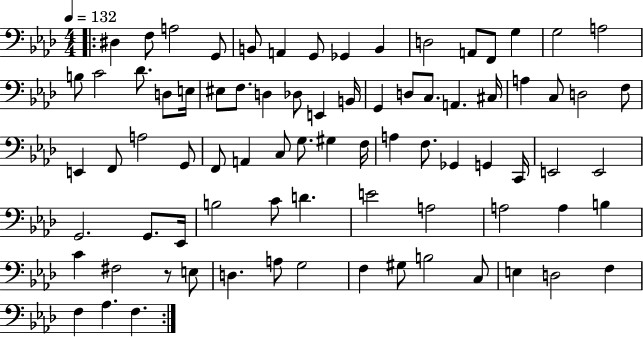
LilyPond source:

{
  \clef bass
  \numericTimeSignature
  \time 4/4
  \key aes \major
  \tempo 4 = 132
  \repeat volta 2 { \bar ".|:" dis4 f8 a2 g,8 | b,8 a,4 g,8 ges,4 b,4 | d2 a,8 f,8 g4 | g2 a2 | \break b8 c'2 des'8. d8 e16 | eis8 f8. d4 des8 e,4 b,16 | g,4 d8 c8. a,4. cis16 | a4 c8 d2 f8 | \break e,4 f,8 a2 g,8 | f,8 a,4 c8 g8. gis4 f16 | a4 f8. ges,4 g,4 c,16 | e,2 e,2 | \break g,2. g,8. ees,16 | b2 c'8 d'4. | e'2 a2 | a2 a4 b4 | \break c'4 fis2 r8 e8 | d4. a8 g2 | f4 gis8 b2 c8 | e4 d2 f4 | \break f4 aes4. f4. | }
}